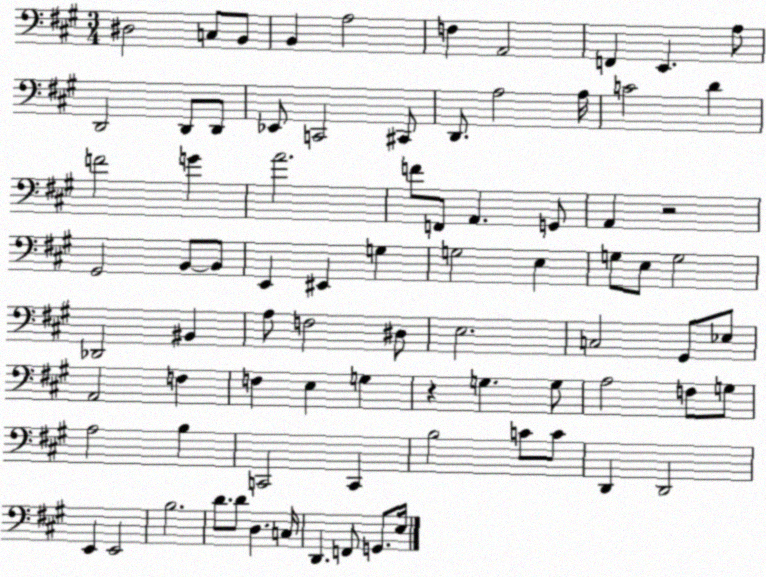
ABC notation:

X:1
T:
M:3/4
L:1/8
K:A clef=bass
^D,4 =C, B,, | B,,2 A,4 | =F,2 A,,4 | =F,,2 E,,3 A, |
D,,4 D,, D,, | _E,, =C,,4 ^C,, | D,,3/2 A,4 A,/2 | =C4 D2 |
=F4 =G2 | A6 | =F =F,, A,,3 =G,, | A,,2 z4 |
G,,4 B,,- B,, | E,,2 ^E,,2 =G,2 | =G,4 E,2 | =G, E, =G,4 |
_D,,4 ^B,,2 | A, =F,4 ^D, | E,6 | =C,4 G,, _E, |
A,,4 =F,2 | =F,2 E,2 =G,2 | z2 =G,3 =G, | A,4 =F, =G, |
A,4 B,2 | =C,,4 =C,,2 | B,4 =C =C | D,,2 D,,4 |
E,,2 E,,4 | B,6 | D3/2 D D,3 =C,/2 | D,,3 =F,, =G,,3/2 E,/2 |]